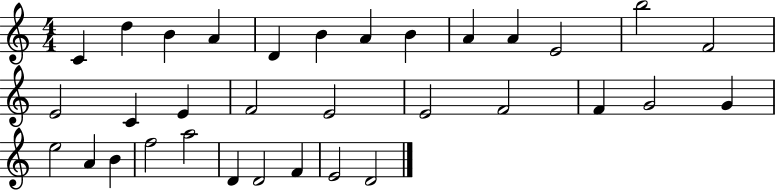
{
  \clef treble
  \numericTimeSignature
  \time 4/4
  \key c \major
  c'4 d''4 b'4 a'4 | d'4 b'4 a'4 b'4 | a'4 a'4 e'2 | b''2 f'2 | \break e'2 c'4 e'4 | f'2 e'2 | e'2 f'2 | f'4 g'2 g'4 | \break e''2 a'4 b'4 | f''2 a''2 | d'4 d'2 f'4 | e'2 d'2 | \break \bar "|."
}